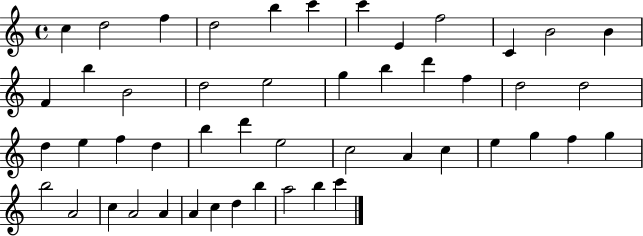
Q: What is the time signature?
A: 4/4